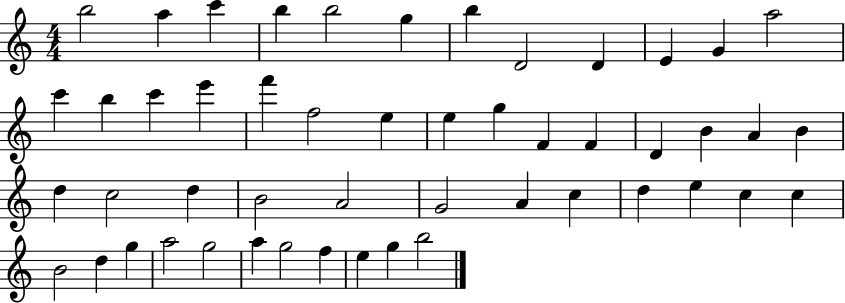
B5/h A5/q C6/q B5/q B5/h G5/q B5/q D4/h D4/q E4/q G4/q A5/h C6/q B5/q C6/q E6/q F6/q F5/h E5/q E5/q G5/q F4/q F4/q D4/q B4/q A4/q B4/q D5/q C5/h D5/q B4/h A4/h G4/h A4/q C5/q D5/q E5/q C5/q C5/q B4/h D5/q G5/q A5/h G5/h A5/q G5/h F5/q E5/q G5/q B5/h